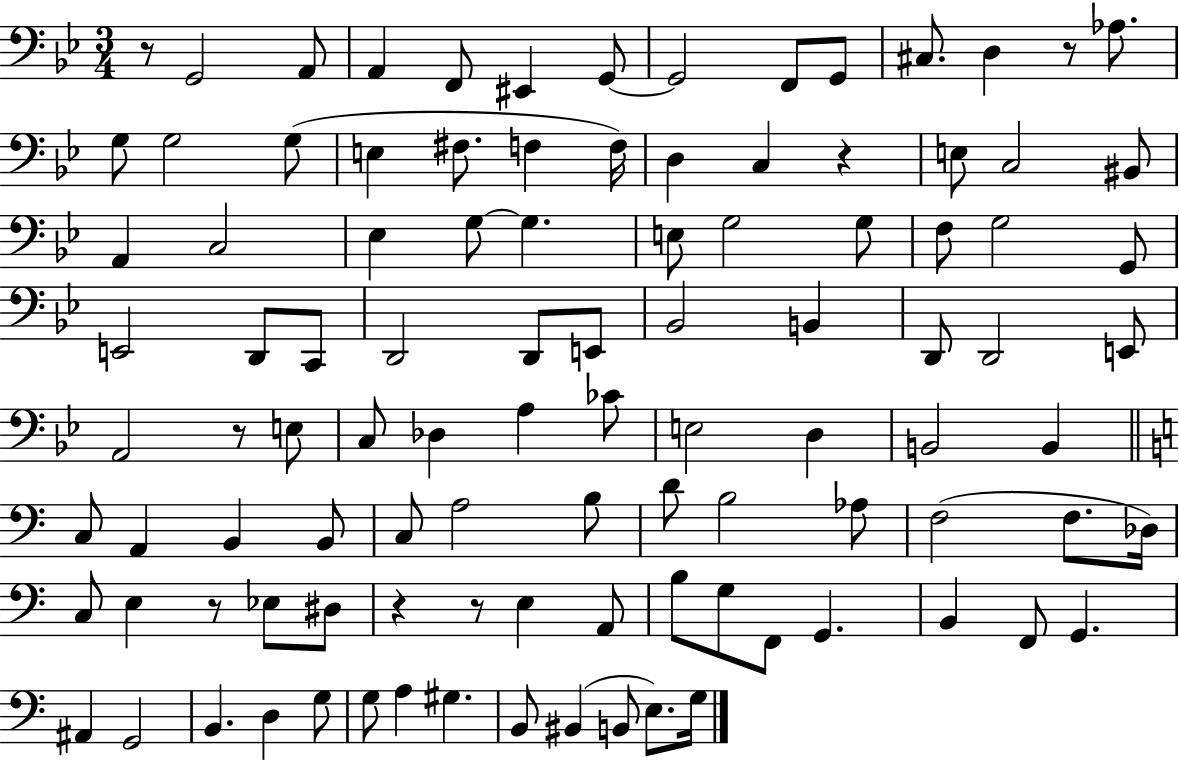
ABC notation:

X:1
T:
M:3/4
L:1/8
K:Bb clef=bass
z G,,4 A,, | A,,2 F,, ^E,,2 G,,- | G,,4 F,, G,, | ^C,3/2 D,2 z _A,3/2 |
G, G,4 (G, | =E,2 ^F,3/2 =F,2 =F,/2) | D,2 C,2 z2 | =E, C,4 ^B,, |
A,,2 C,4 | E,2 G,- G,3 | =E, G,4 G, | F, G,4 G,, |
=E,,4 D,, C,, | D,,4 D,, =E,, | B,,4 =B,,2 | D,, D,,4 =E,, |
A,,4 z =E, | C, _D,2 A,2 _C | =E,4 D,2 | =B,,4 =B,,2 ||
K:Am clef=bass
C, A,,2 B,,2 B,, | C, A,4 B, | D B,4 _A, | (F,4 F,3/2 _D,/2) |
C, E,2 z _E, ^D, | z2 z E,2 A,, | B, G, F,, G,,3 | B,,2 F,, G,,3 |
^A,,2 G,,4 | B,,3 D,2 G, | G, A,2 ^G,3 | B,, (^B,,2 =B,, E,3/2) G,/2 |]